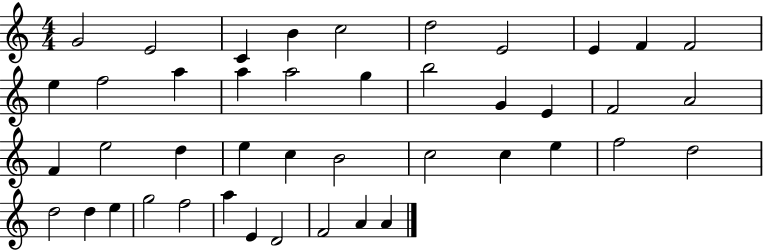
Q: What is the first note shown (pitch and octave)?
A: G4